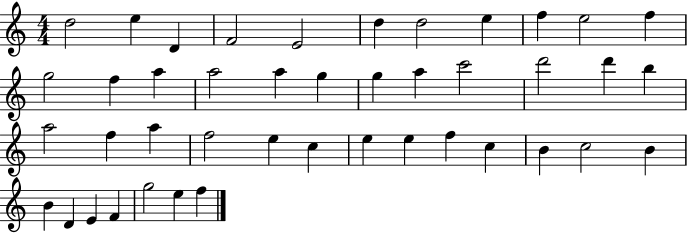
X:1
T:
M:4/4
L:1/8
K:C
d4 e2 D2 | F4 E4 | d2 d4 e2 | f2 e4 f2 |
g4 f2 a2 | a4 a2 g2 | g2 a2 c'4 | d'4 d'2 b2 |
a4 f2 a2 | f4 e2 c2 | e2 e2 f2 c2 | B2 c4 B2 |
B2 D2 E2 F2 | g4 e2 f2 |]